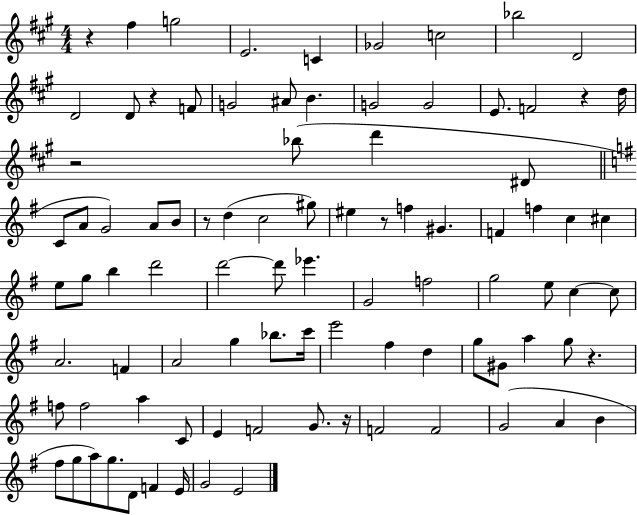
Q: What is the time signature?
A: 4/4